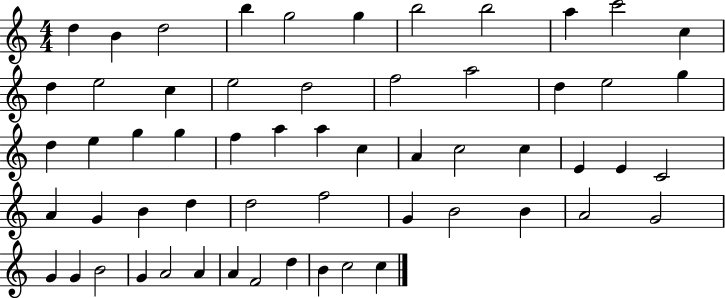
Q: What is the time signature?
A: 4/4